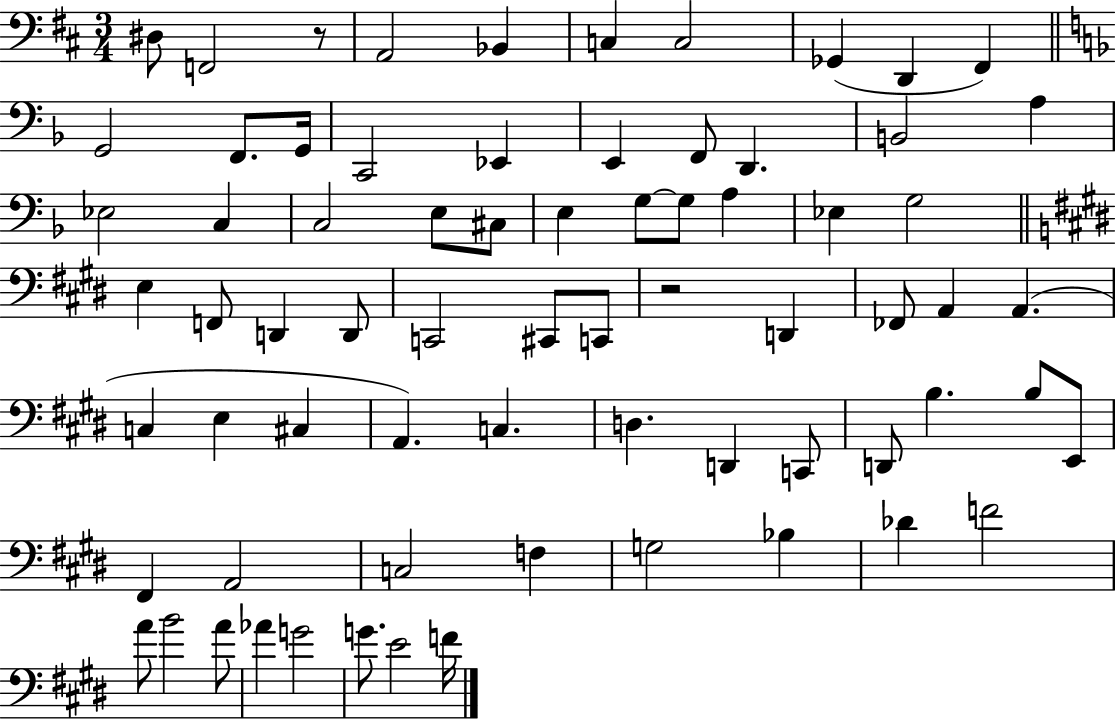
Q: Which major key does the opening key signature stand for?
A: D major